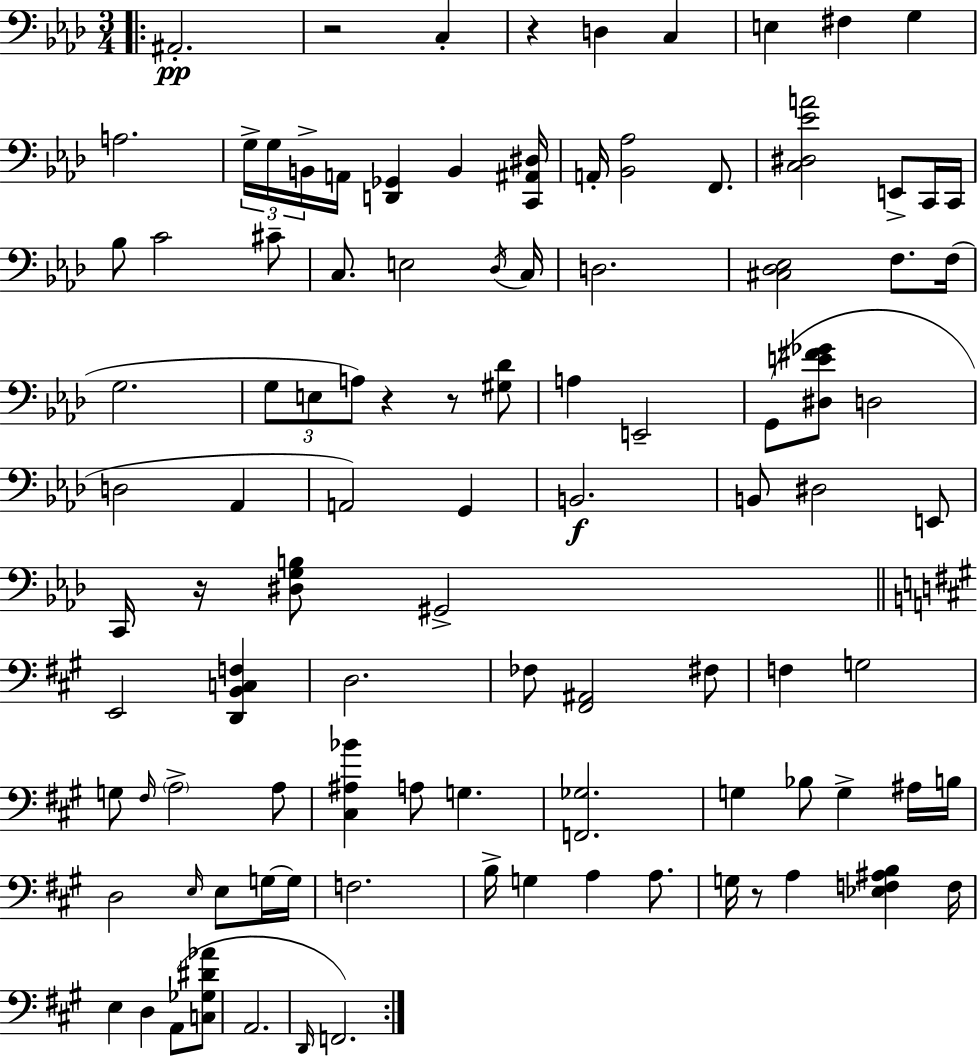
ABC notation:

X:1
T:
M:3/4
L:1/8
K:Fm clef=bass
|: !pp!.^A,,6 | z4 .C,2 | z2 =D,2 C,2 | =E,2 ^F,2 G,2 |
=A,6 | (3!accent!G,/2 G,/2 !accent!=B,,/2 =A,,/2 [=D,,_G,,]2 =B,,2 [C,,^A,,^D,]/2 | .=A,,/2 [B,,_A,]4 F,,3/2 | [C,^D,E=A]4 !accent!=E,, C,,/2 C,,/2 |
B, C4 !tenuto!^C | C,3/2 =E,4 {/D,/2} C,/2 | =D,6 | [^C,D,E,]4 F,3/2 (F,/2 |
G,6 | (3G, =E, =A,) z2 z [^G,D] | =A,2 !tenuto!=E,,4 | (G,, [^D,=E^F_G] =D,4 |
=D,4 A,,2 | =A,,4) G,,2 | !f!=B,,6 | =B,, ^D,4 =E,, |
C,,/2 z/2 [^D,G,=B,] !accent!^G,,4 ||
K:A clef=bass
E,,4 [D,,B,,=C,=F,]2 | D,6 | _F, [^F,,^A,,]4 ^F, | =F,2 =G,4 |
=G, {F,/2} !accent!A,4 A, | [C,^A,_B]2 =A, =G,3 | [=F,,_G,]6 | =G,2 _B, !accent!=G,2 ^A,/2 =B,/2 |
D,4 {E,/2} E, =G,/2- =G,/2 | =F,6 | !accent!B,/2 =G,2 A,2 A,3/2 | =G,/2 z A,2 [_E,=F,^A,B,]2 =F,/2 |
E,2 D,2 (A,, [=C,_G,^D_A] | A,,6 | {D,,/2} =F,,6) :|